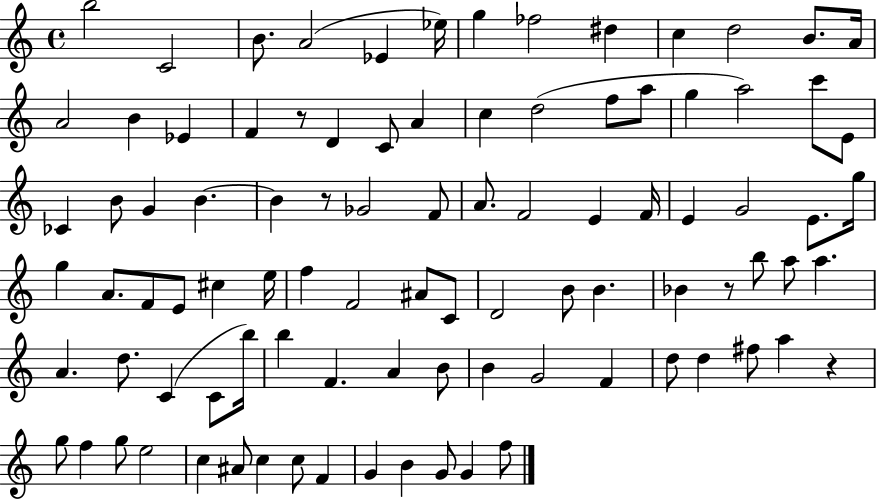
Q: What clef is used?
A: treble